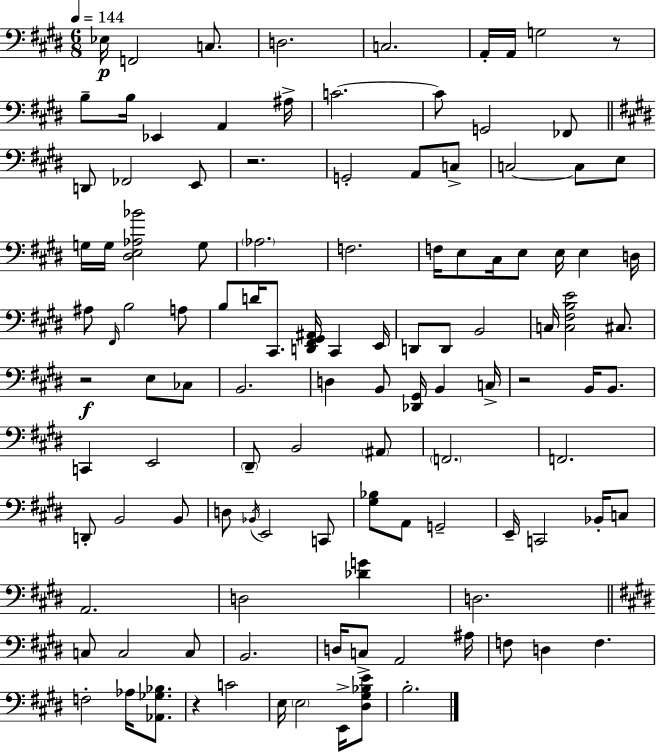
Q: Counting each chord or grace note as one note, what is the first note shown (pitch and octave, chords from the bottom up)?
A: Eb3